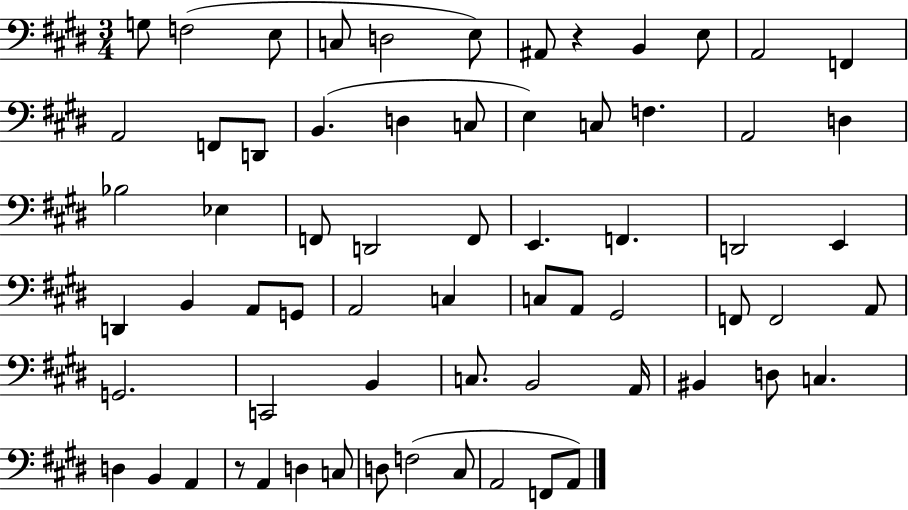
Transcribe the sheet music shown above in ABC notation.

X:1
T:
M:3/4
L:1/8
K:E clef=bass
=G, (=F,4 E, | =C, =D,4 E,) | ^A,, z2 B,,2 E, | A,,4 =F,,2 |
A,,4 =F,, =D,, | (B,,3 =D,2 =C, | E,2) =C, =F,3 | A,,4 =D,2 |
_B,4 _E,2 | =F,, =D,,4 =F,, | E,,3 =F,,3 | =D,,4 E,,2 |
=D,,2 B,,2 A,, =G,, | A,,4 =C,2 | =C, A,, G,,4 | =F,, =F,,4 A,, |
=G,,6 | =C,,4 B,,2 | =C,3/2 B,,4 A,,/2 | ^B,,2 =D, =C,3 |
=D,2 B,,2 A,,2 | z A,,2 =D,2 =C, | =D, (=F,4 C, | A,,4 =F,, A,,) |]